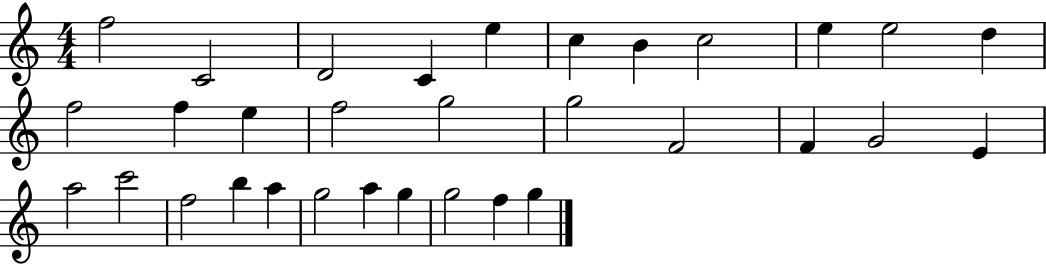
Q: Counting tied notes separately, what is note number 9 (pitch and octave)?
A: E5